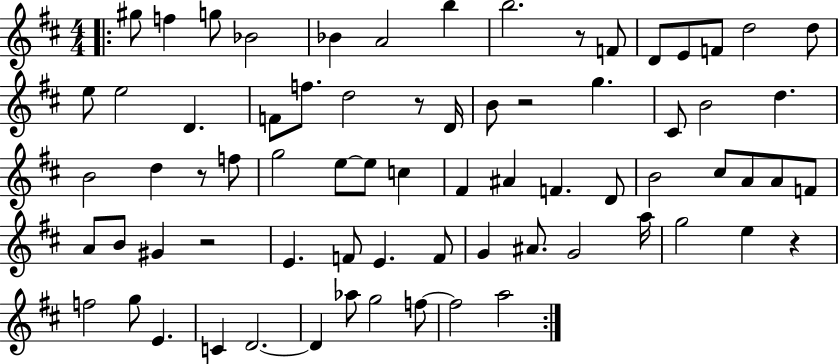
{
  \clef treble
  \numericTimeSignature
  \time 4/4
  \key d \major
  \repeat volta 2 { \bar ".|:" gis''8 f''4 g''8 bes'2 | bes'4 a'2 b''4 | b''2. r8 f'8 | d'8 e'8 f'8 d''2 d''8 | \break e''8 e''2 d'4. | f'8 f''8. d''2 r8 d'16 | b'8 r2 g''4. | cis'8 b'2 d''4. | \break b'2 d''4 r8 f''8 | g''2 e''8~ e''8 c''4 | fis'4 ais'4 f'4. d'8 | b'2 cis''8 a'8 a'8 f'8 | \break a'8 b'8 gis'4 r2 | e'4. f'8 e'4. f'8 | g'4 ais'8. g'2 a''16 | g''2 e''4 r4 | \break f''2 g''8 e'4. | c'4 d'2.~ | d'4 aes''8 g''2 f''8~ | f''2 a''2 | \break }
}